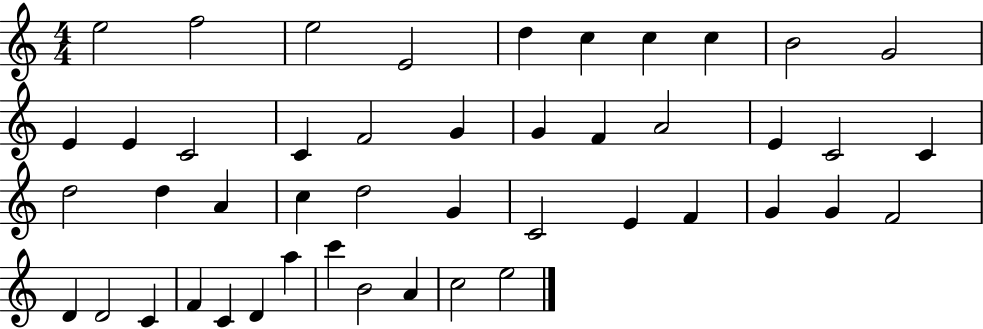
E5/h F5/h E5/h E4/h D5/q C5/q C5/q C5/q B4/h G4/h E4/q E4/q C4/h C4/q F4/h G4/q G4/q F4/q A4/h E4/q C4/h C4/q D5/h D5/q A4/q C5/q D5/h G4/q C4/h E4/q F4/q G4/q G4/q F4/h D4/q D4/h C4/q F4/q C4/q D4/q A5/q C6/q B4/h A4/q C5/h E5/h